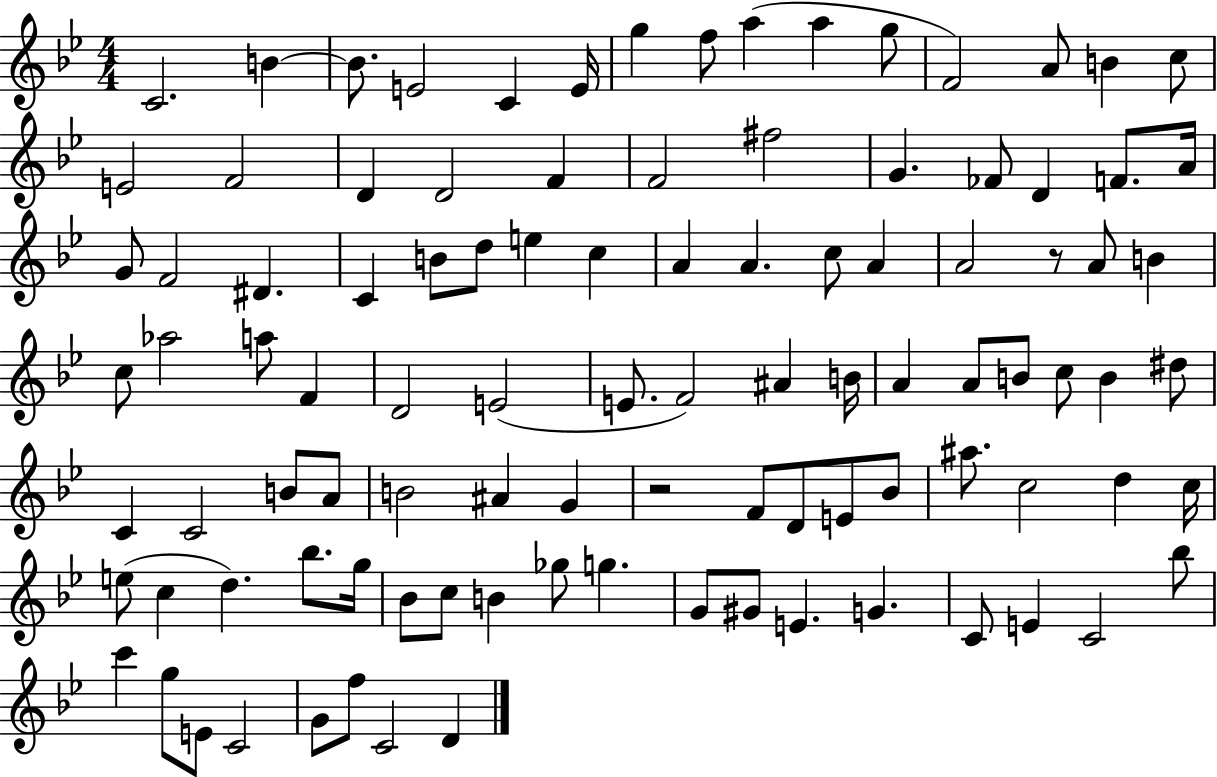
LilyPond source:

{
  \clef treble
  \numericTimeSignature
  \time 4/4
  \key bes \major
  c'2. b'4~ | b'8. e'2 c'4 e'16 | g''4 f''8 a''4( a''4 g''8 | f'2) a'8 b'4 c''8 | \break e'2 f'2 | d'4 d'2 f'4 | f'2 fis''2 | g'4. fes'8 d'4 f'8. a'16 | \break g'8 f'2 dis'4. | c'4 b'8 d''8 e''4 c''4 | a'4 a'4. c''8 a'4 | a'2 r8 a'8 b'4 | \break c''8 aes''2 a''8 f'4 | d'2 e'2( | e'8. f'2) ais'4 b'16 | a'4 a'8 b'8 c''8 b'4 dis''8 | \break c'4 c'2 b'8 a'8 | b'2 ais'4 g'4 | r2 f'8 d'8 e'8 bes'8 | ais''8. c''2 d''4 c''16 | \break e''8( c''4 d''4.) bes''8. g''16 | bes'8 c''8 b'4 ges''8 g''4. | g'8 gis'8 e'4. g'4. | c'8 e'4 c'2 bes''8 | \break c'''4 g''8 e'8 c'2 | g'8 f''8 c'2 d'4 | \bar "|."
}